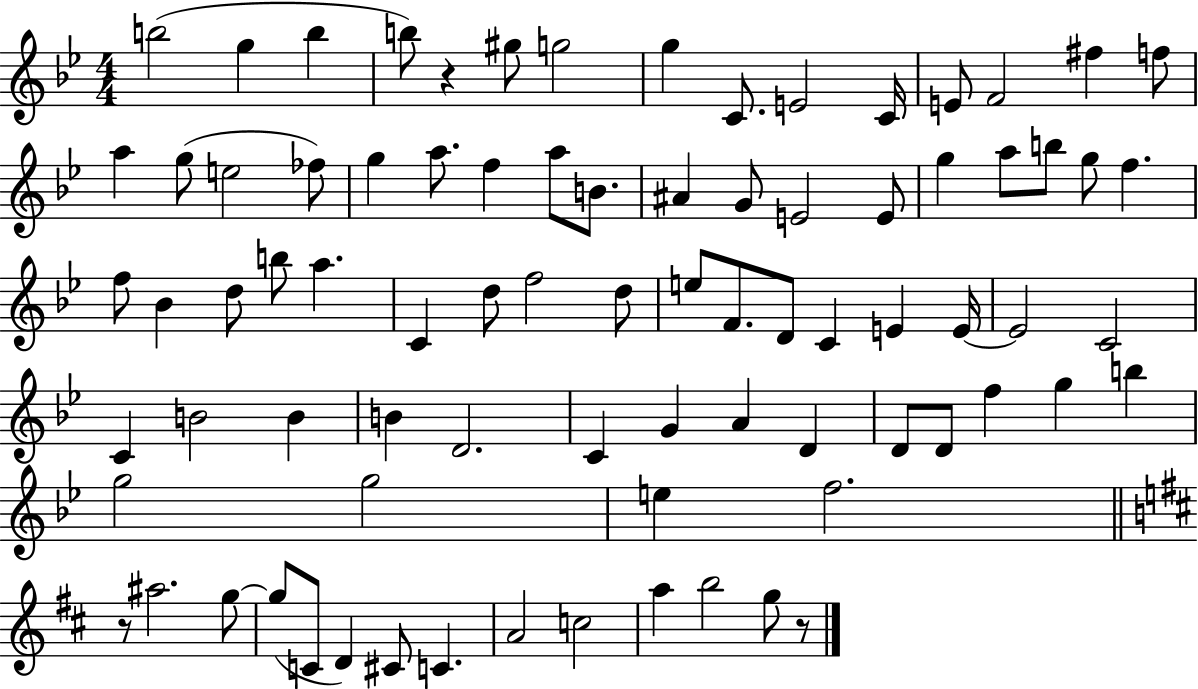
{
  \clef treble
  \numericTimeSignature
  \time 4/4
  \key bes \major
  b''2( g''4 b''4 | b''8) r4 gis''8 g''2 | g''4 c'8. e'2 c'16 | e'8 f'2 fis''4 f''8 | \break a''4 g''8( e''2 fes''8) | g''4 a''8. f''4 a''8 b'8. | ais'4 g'8 e'2 e'8 | g''4 a''8 b''8 g''8 f''4. | \break f''8 bes'4 d''8 b''8 a''4. | c'4 d''8 f''2 d''8 | e''8 f'8. d'8 c'4 e'4 e'16~ | e'2 c'2 | \break c'4 b'2 b'4 | b'4 d'2. | c'4 g'4 a'4 d'4 | d'8 d'8 f''4 g''4 b''4 | \break g''2 g''2 | e''4 f''2. | \bar "||" \break \key b \minor r8 ais''2. g''8~ | g''8( c'8 d'4) cis'8 c'4. | a'2 c''2 | a''4 b''2 g''8 r8 | \break \bar "|."
}